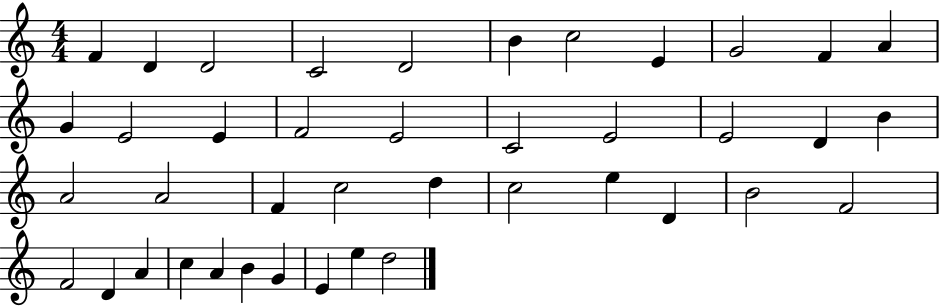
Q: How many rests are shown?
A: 0